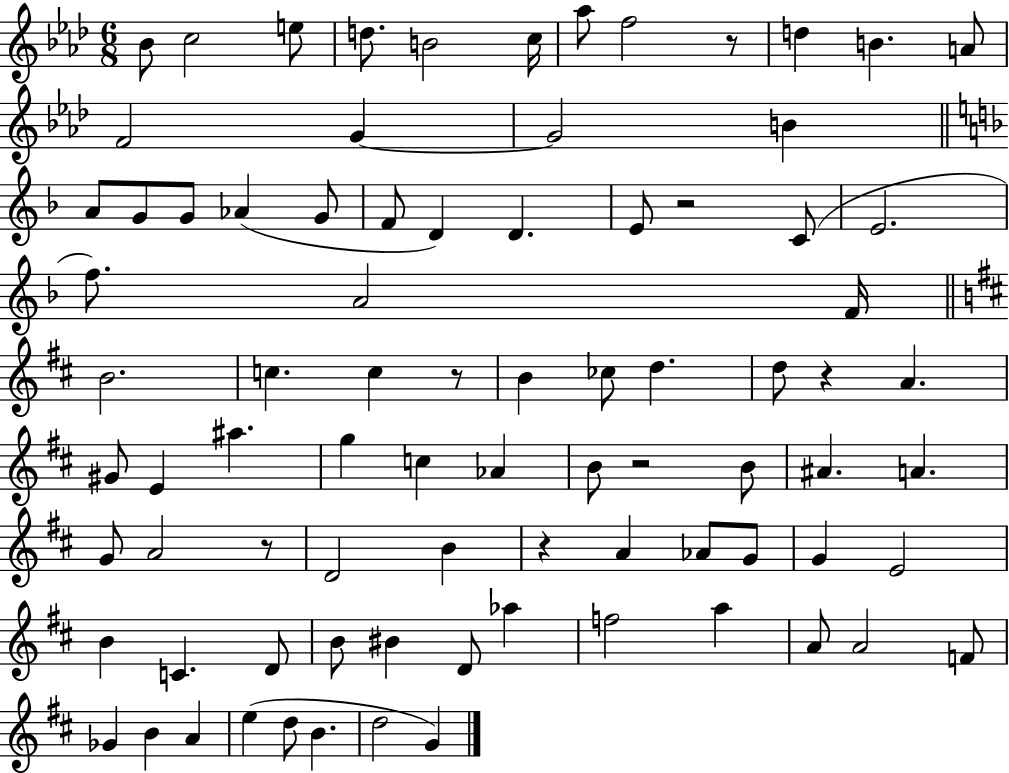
X:1
T:
M:6/8
L:1/8
K:Ab
B c4 =e | =d3/2 =B4 c/2 | a f4 z | =d2 =B3 =A |
F4 G2- | G4 =B2 ||
K:F
A G G (_A2 G | F D2) D3 | E z4 (C | E6 |
f3/2) A4 F/2 ||
K:D
B6 | =c3 =c2 z | B2 _c d3 | d z2 A3 |
^G E2 ^a3 | g2 =c2 _A2 | B z4 B | ^A3 =A3 |
G A4 z | D4 B2 | z2 A2 _A G | G2 E4 |
B2 =C3 D | B ^B2 D _a2 | =f4 a2 | A A4 =F |
_G2 B2 A2 | (e2 d B3 | d4 G2) |]